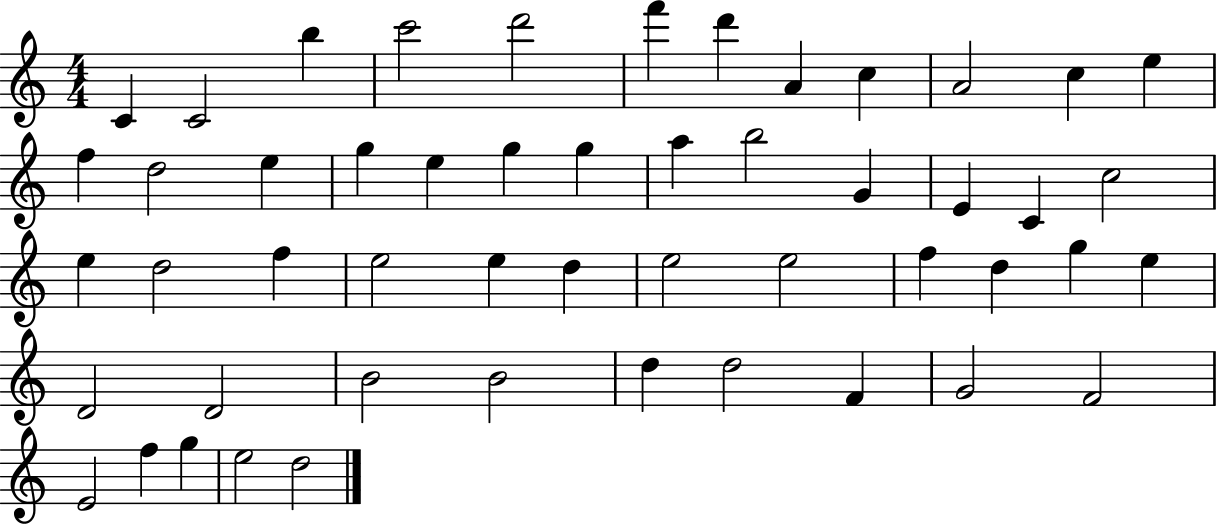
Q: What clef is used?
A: treble